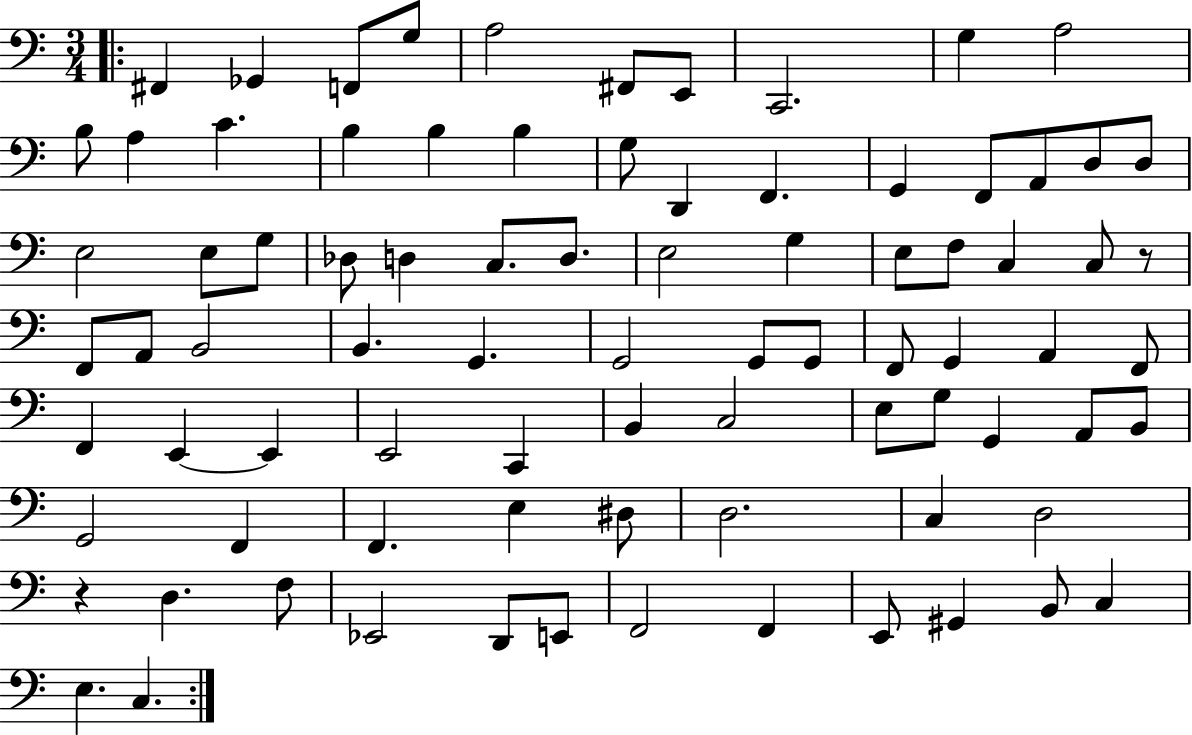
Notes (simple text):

F#2/q Gb2/q F2/e G3/e A3/h F#2/e E2/e C2/h. G3/q A3/h B3/e A3/q C4/q. B3/q B3/q B3/q G3/e D2/q F2/q. G2/q F2/e A2/e D3/e D3/e E3/h E3/e G3/e Db3/e D3/q C3/e. D3/e. E3/h G3/q E3/e F3/e C3/q C3/e R/e F2/e A2/e B2/h B2/q. G2/q. G2/h G2/e G2/e F2/e G2/q A2/q F2/e F2/q E2/q E2/q E2/h C2/q B2/q C3/h E3/e G3/e G2/q A2/e B2/e G2/h F2/q F2/q. E3/q D#3/e D3/h. C3/q D3/h R/q D3/q. F3/e Eb2/h D2/e E2/e F2/h F2/q E2/e G#2/q B2/e C3/q E3/q. C3/q.